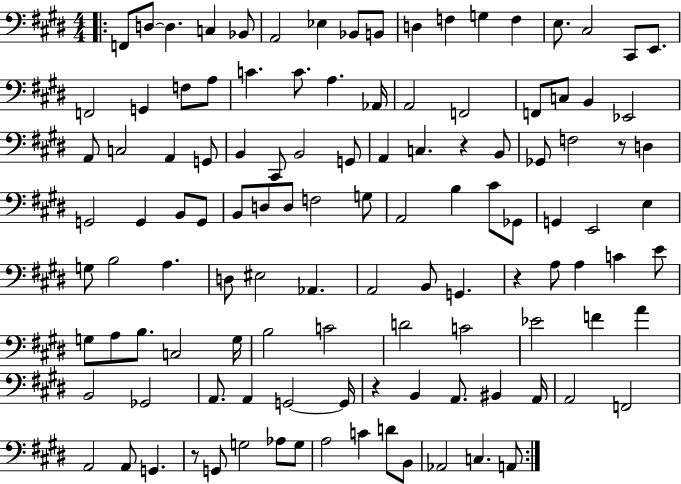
F2/e D3/e D3/q. C3/q Bb2/e A2/h Eb3/q Bb2/e B2/e D3/q F3/q G3/q F3/q E3/e. C#3/h C#2/e E2/e. F2/h G2/q F3/e A3/e C4/q. C4/e. A3/q. Ab2/s A2/h F2/h F2/e C3/e B2/q Eb2/h A2/e C3/h A2/q G2/e B2/q C#2/e B2/h G2/e A2/q C3/q. R/q B2/e Gb2/e F3/h R/e D3/q G2/h G2/q B2/e G2/e B2/e D3/e D3/e F3/h G3/e A2/h B3/q C#4/e Gb2/e G2/q E2/h E3/q G3/e B3/h A3/q. D3/e E#3/h Ab2/q. A2/h B2/e G2/q. R/q A3/e A3/q C4/q E4/e G3/e A3/e B3/e. C3/h G3/s B3/h C4/h D4/h C4/h Eb4/h F4/q A4/q B2/h Gb2/h A2/e. A2/q G2/h G2/s R/q B2/q A2/e. B#2/q A2/s A2/h F2/h A2/h A2/e G2/q. R/e G2/e G3/h Ab3/e G3/e A3/h C4/q D4/e B2/e Ab2/h C3/q. A2/e